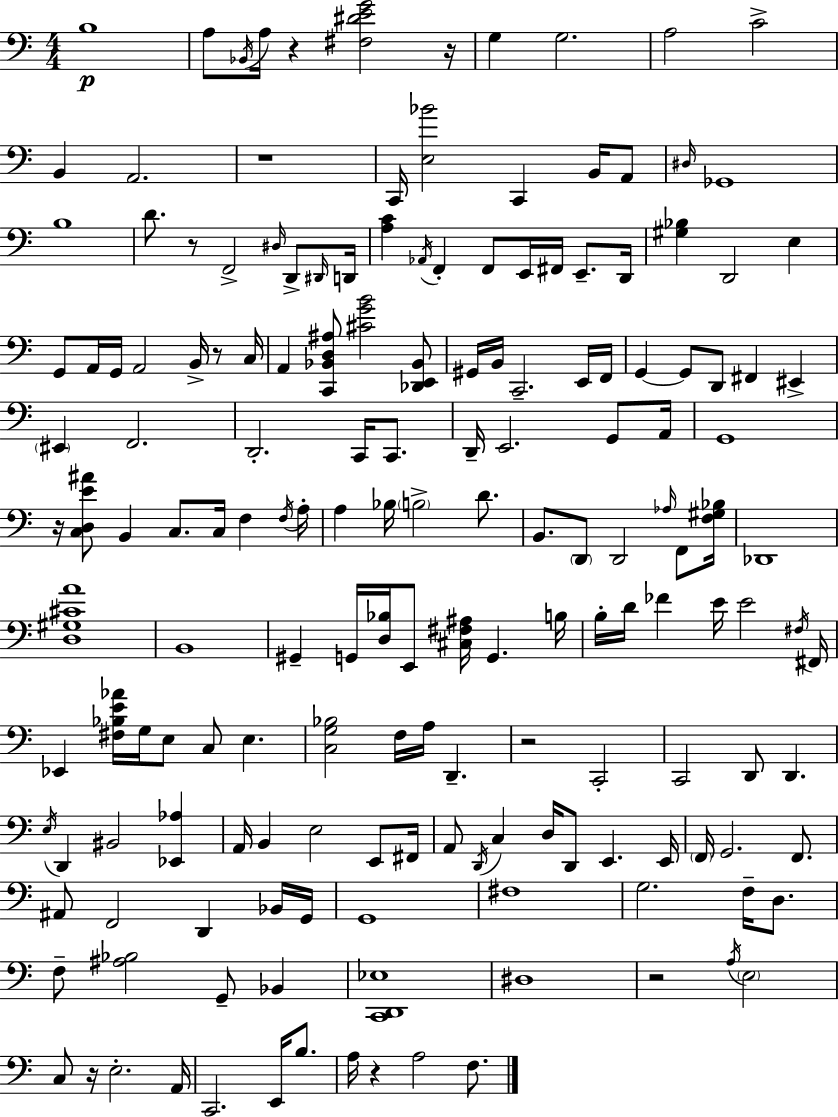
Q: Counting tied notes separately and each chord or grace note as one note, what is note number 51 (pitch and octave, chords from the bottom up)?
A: F2